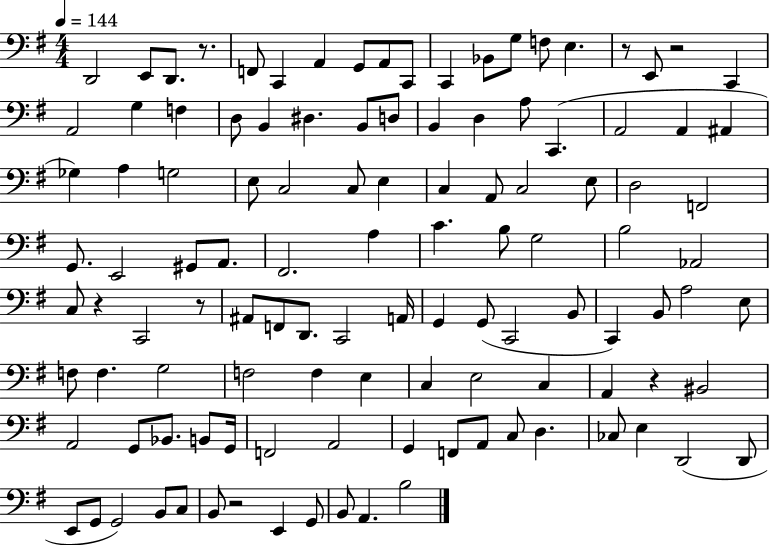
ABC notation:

X:1
T:
M:4/4
L:1/8
Q:1/4=144
K:G clef=bass
D,,4 E,, D,,3/2 z3/2 | =F,, C,,2 A,,2 G,, A,, C,, | C,,2 _B,, G, =F, E,3 | z E,, z4 C,,2 |
A,,4 G,2 =F,2 | D, B,,2 ^D,3 B,, =D, | B,,2 D,2 A, (C,,3 | A,,4 A,,2 ^A,,2 |
_G,2) A,2 =G,4 | E, C,4 C, E,2 | C,2 A,, C,4 E, | D,4 =F,,4 |
G,,3/2 E,,4 ^G,, A,,3/2 | F,,6 A,2 | C3 B, G,4 | B,4 _A,,4 |
C, z2 C,,4 z | ^A,, =F,, D,,3/2 C,,4 =A,,/2 | G,,2 (G,, C,,4 B,, | C,,2) B,, A,4 E, |
=F, =F,3 G,4 | =F,4 =F,2 E,2 | C,2 E,4 C,2 | A,,2 z2 ^B,,4 |
A,,4 G,, _B,,3/2 =B,, G,,/2 | =F,,4 A,,4 | G,,2 =F,, A,, C, D,3 | _C, E,2 (D,,4 D,, |
E,, G,, G,,4) B,, C, | B,, z4 E,,2 G,, | B,, A,,3 B,4 |]